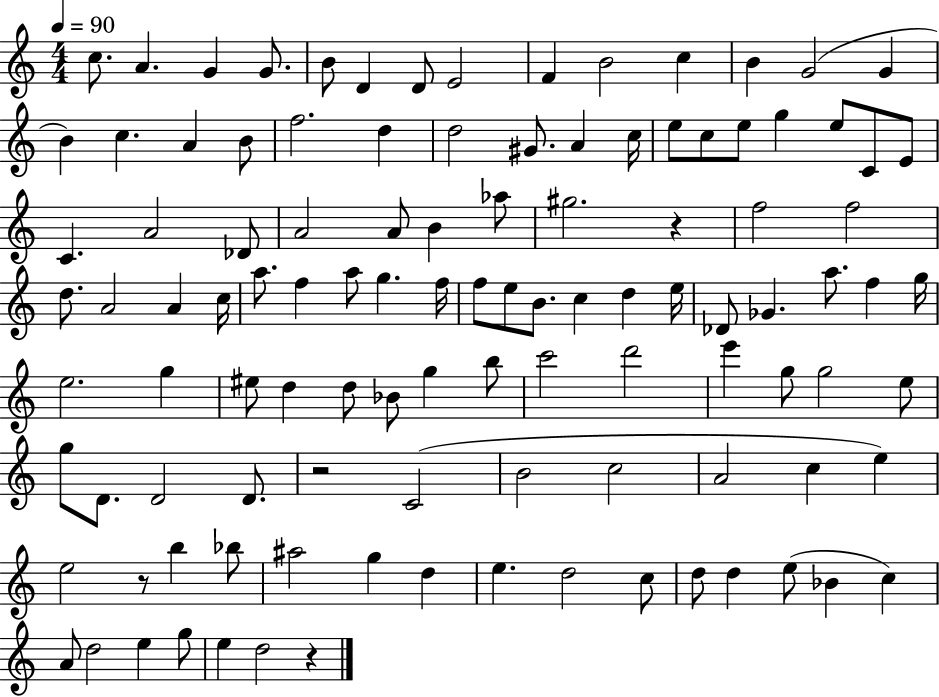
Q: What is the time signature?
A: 4/4